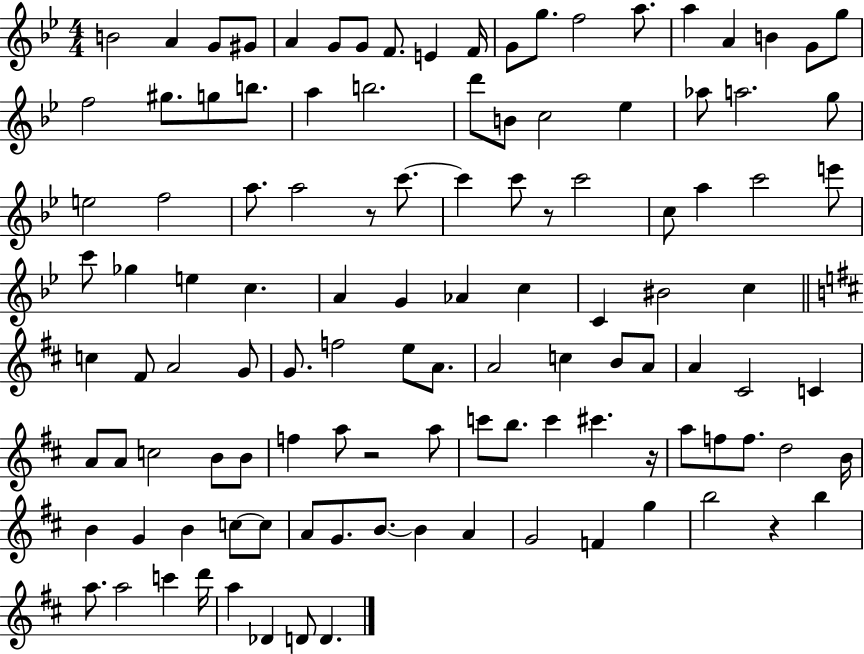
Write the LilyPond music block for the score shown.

{
  \clef treble
  \numericTimeSignature
  \time 4/4
  \key bes \major
  b'2 a'4 g'8 gis'8 | a'4 g'8 g'8 f'8. e'4 f'16 | g'8 g''8. f''2 a''8. | a''4 a'4 b'4 g'8 g''8 | \break f''2 gis''8. g''8 b''8. | a''4 b''2. | d'''8 b'8 c''2 ees''4 | aes''8 a''2. g''8 | \break e''2 f''2 | a''8. a''2 r8 c'''8.~ | c'''4 c'''8 r8 c'''2 | c''8 a''4 c'''2 e'''8 | \break c'''8 ges''4 e''4 c''4. | a'4 g'4 aes'4 c''4 | c'4 bis'2 c''4 | \bar "||" \break \key b \minor c''4 fis'8 a'2 g'8 | g'8. f''2 e''8 a'8. | a'2 c''4 b'8 a'8 | a'4 cis'2 c'4 | \break a'8 a'8 c''2 b'8 b'8 | f''4 a''8 r2 a''8 | c'''8 b''8. c'''4 cis'''4. r16 | a''8 f''8 f''8. d''2 b'16 | \break b'4 g'4 b'4 c''8~ c''8 | a'8 g'8. b'8.~ b'4 a'4 | g'2 f'4 g''4 | b''2 r4 b''4 | \break a''8. a''2 c'''4 d'''16 | a''4 des'4 d'8 d'4. | \bar "|."
}